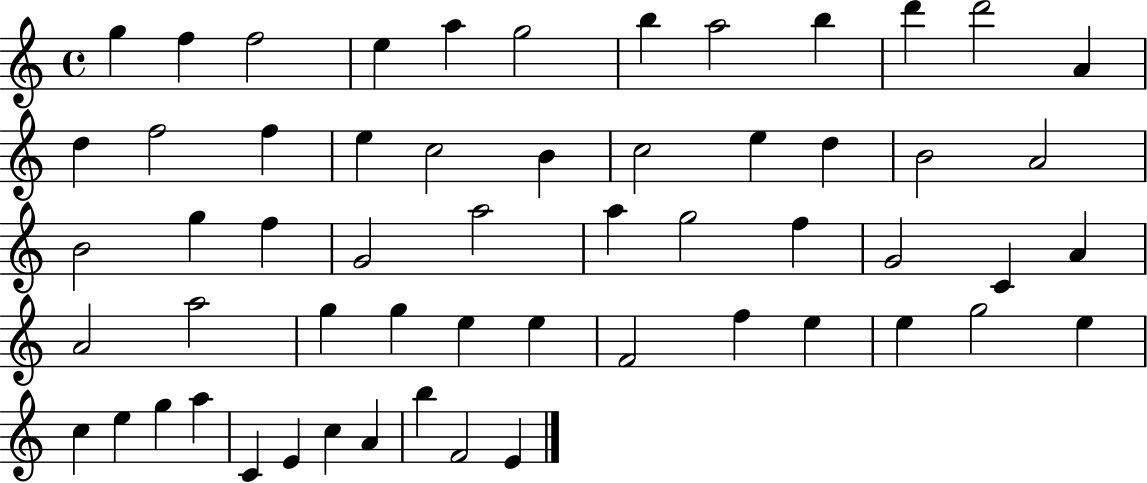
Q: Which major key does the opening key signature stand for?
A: C major